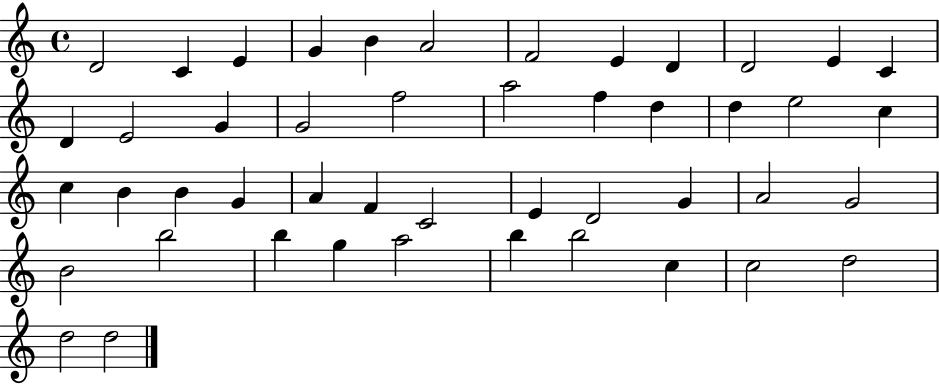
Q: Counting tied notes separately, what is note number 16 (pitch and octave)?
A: G4